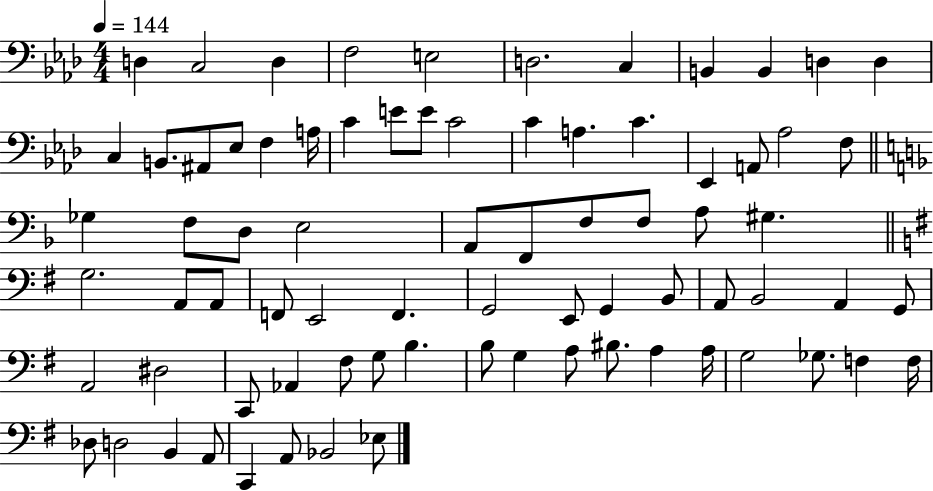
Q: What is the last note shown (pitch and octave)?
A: Eb3